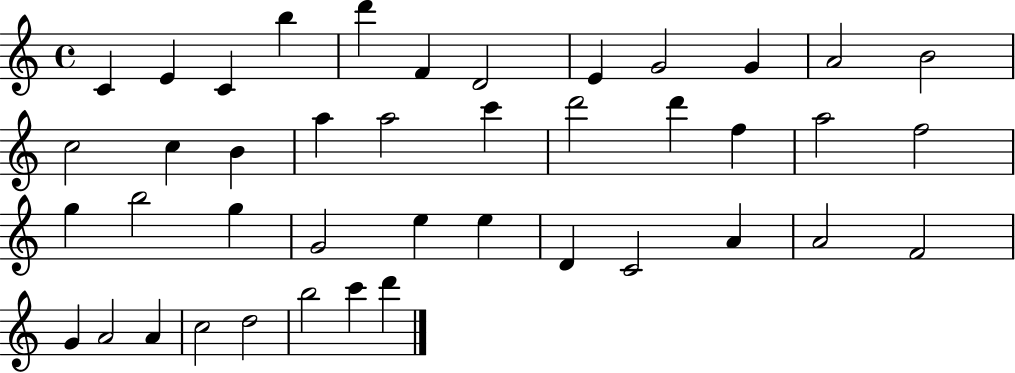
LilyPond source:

{
  \clef treble
  \time 4/4
  \defaultTimeSignature
  \key c \major
  c'4 e'4 c'4 b''4 | d'''4 f'4 d'2 | e'4 g'2 g'4 | a'2 b'2 | \break c''2 c''4 b'4 | a''4 a''2 c'''4 | d'''2 d'''4 f''4 | a''2 f''2 | \break g''4 b''2 g''4 | g'2 e''4 e''4 | d'4 c'2 a'4 | a'2 f'2 | \break g'4 a'2 a'4 | c''2 d''2 | b''2 c'''4 d'''4 | \bar "|."
}